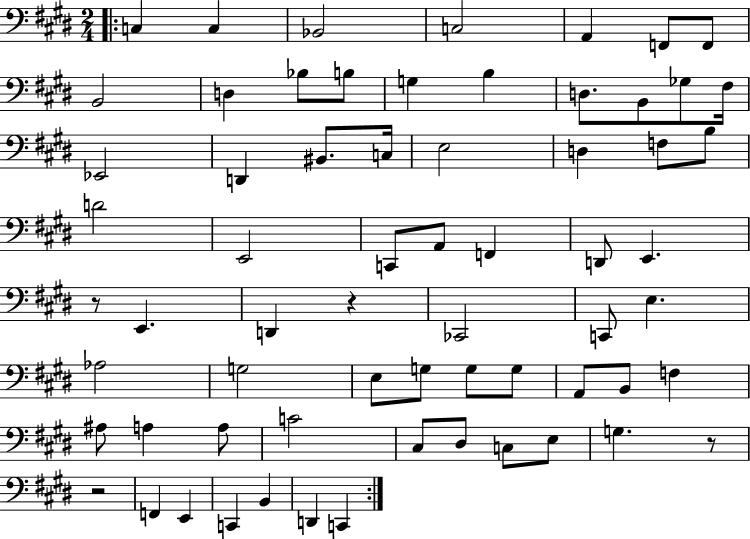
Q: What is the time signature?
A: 2/4